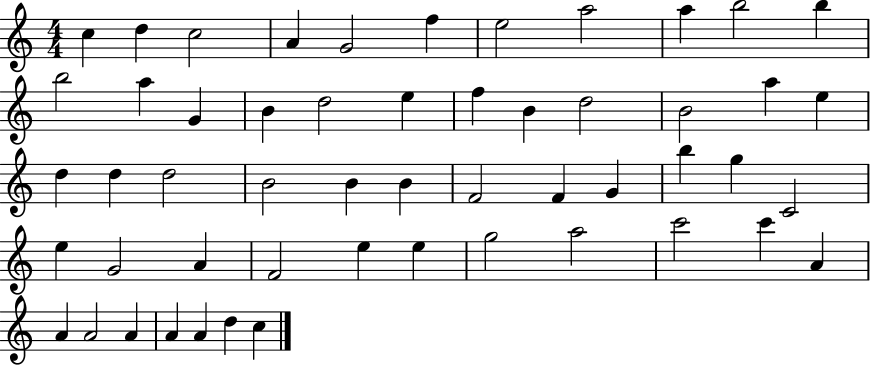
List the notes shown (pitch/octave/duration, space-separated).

C5/q D5/q C5/h A4/q G4/h F5/q E5/h A5/h A5/q B5/h B5/q B5/h A5/q G4/q B4/q D5/h E5/q F5/q B4/q D5/h B4/h A5/q E5/q D5/q D5/q D5/h B4/h B4/q B4/q F4/h F4/q G4/q B5/q G5/q C4/h E5/q G4/h A4/q F4/h E5/q E5/q G5/h A5/h C6/h C6/q A4/q A4/q A4/h A4/q A4/q A4/q D5/q C5/q